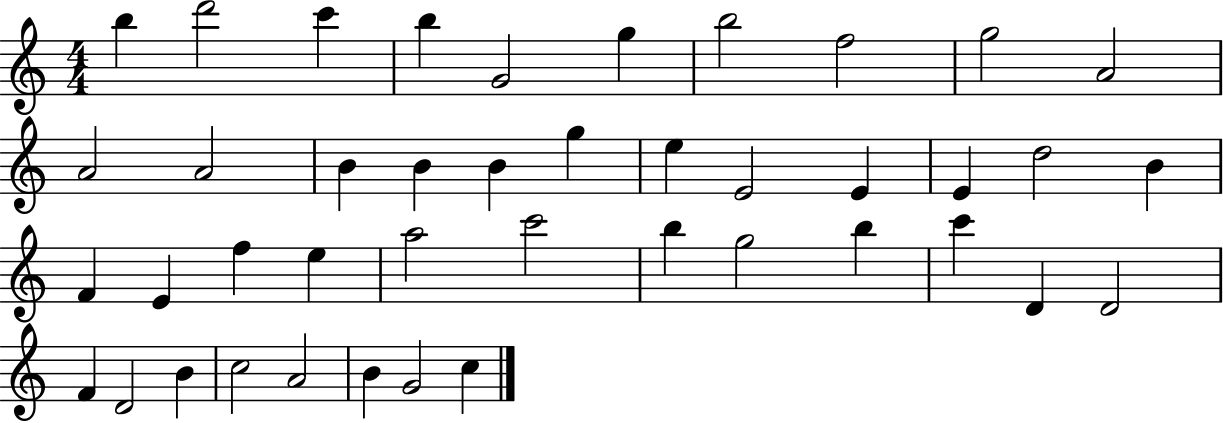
B5/q D6/h C6/q B5/q G4/h G5/q B5/h F5/h G5/h A4/h A4/h A4/h B4/q B4/q B4/q G5/q E5/q E4/h E4/q E4/q D5/h B4/q F4/q E4/q F5/q E5/q A5/h C6/h B5/q G5/h B5/q C6/q D4/q D4/h F4/q D4/h B4/q C5/h A4/h B4/q G4/h C5/q